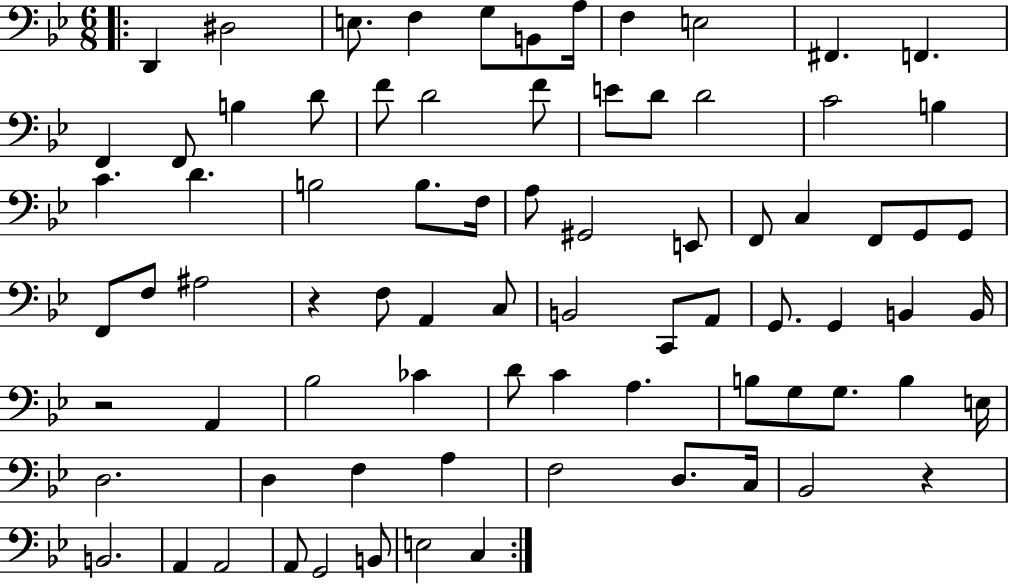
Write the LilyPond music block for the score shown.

{
  \clef bass
  \numericTimeSignature
  \time 6/8
  \key bes \major
  \repeat volta 2 { \bar ".|:" d,4 dis2 | e8. f4 g8 b,8 a16 | f4 e2 | fis,4. f,4. | \break f,4 f,8 b4 d'8 | f'8 d'2 f'8 | e'8 d'8 d'2 | c'2 b4 | \break c'4. d'4. | b2 b8. f16 | a8 gis,2 e,8 | f,8 c4 f,8 g,8 g,8 | \break f,8 f8 ais2 | r4 f8 a,4 c8 | b,2 c,8 a,8 | g,8. g,4 b,4 b,16 | \break r2 a,4 | bes2 ces'4 | d'8 c'4 a4. | b8 g8 g8. b4 e16 | \break d2. | d4 f4 a4 | f2 d8. c16 | bes,2 r4 | \break b,2. | a,4 a,2 | a,8 g,2 b,8 | e2 c4 | \break }
}